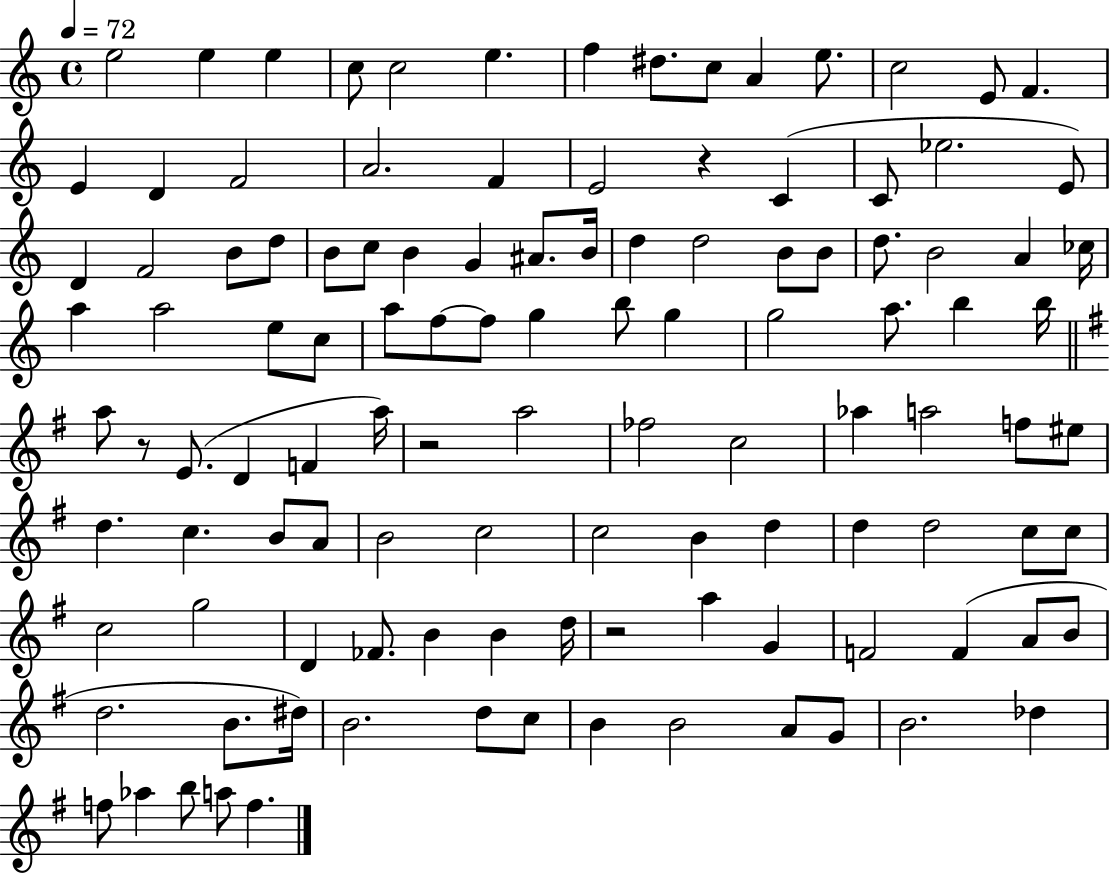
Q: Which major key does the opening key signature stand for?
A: C major